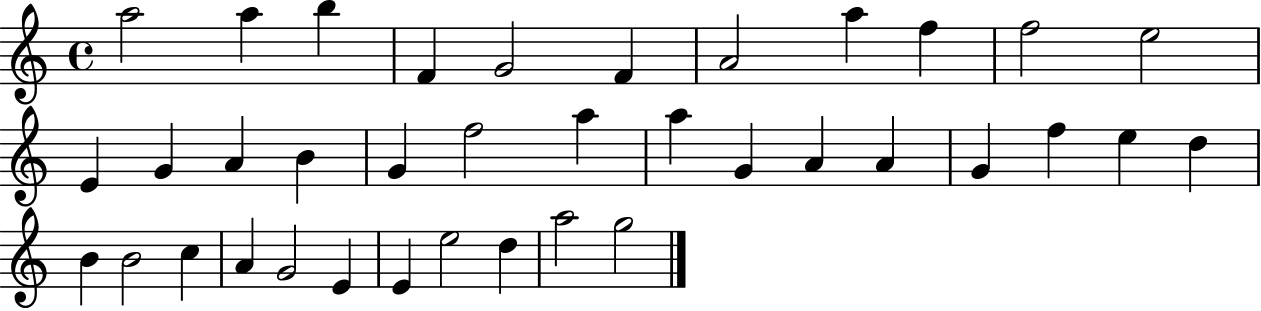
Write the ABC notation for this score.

X:1
T:
M:C
L:1/8
K:C
a4 a2 b2 | F2 G4 F2 | A4 a2 f2 | f4 e4 |
E2 G2 A2 B2 | G2 f4 a2 | a2 G2 A2 A2 | G2 f2 e2 d2 |
B2 B4 c2 | A2 G4 E2 | E2 e4 d2 | a4 g4 |]